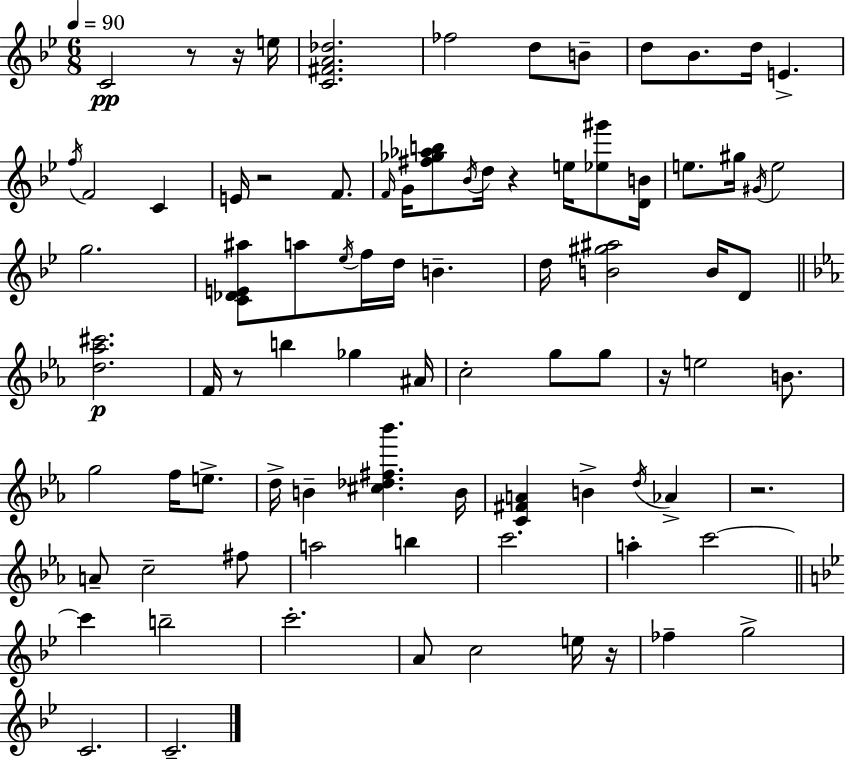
C4/h R/e R/s E5/s [C4,F#4,A4,Db5]/h. Fb5/h D5/e B4/e D5/e Bb4/e. D5/s E4/q. {F5/s} F4/h C4/q E4/s R/h F4/e. {F4/s} G4/s [F#5,Gb5,Ab5,B5]/e {Bb4/s} D5/s R/q E5/s [Eb5,G#6]/e [D4,B4]/s E5/e. G#5/s {G#4/s} E5/h G5/h. [C4,Db4,E4,A#5]/e A5/e {Eb5/s} F5/s D5/s B4/q. D5/s [B4,G#5,A#5]/h B4/s D4/e [D5,Ab5,C#6]/h. F4/s R/e B5/q Gb5/q A#4/s C5/h G5/e G5/e R/s E5/h B4/e. G5/h F5/s E5/e. D5/s B4/q [C#5,Db5,F#5,Bb6]/q. B4/s [C4,F#4,A4]/q B4/q {D5/s} Ab4/q R/h. A4/e C5/h F#5/e A5/h B5/q C6/h. A5/q C6/h C6/q B5/h C6/h. A4/e C5/h E5/s R/s Fb5/q G5/h C4/h. C4/h.